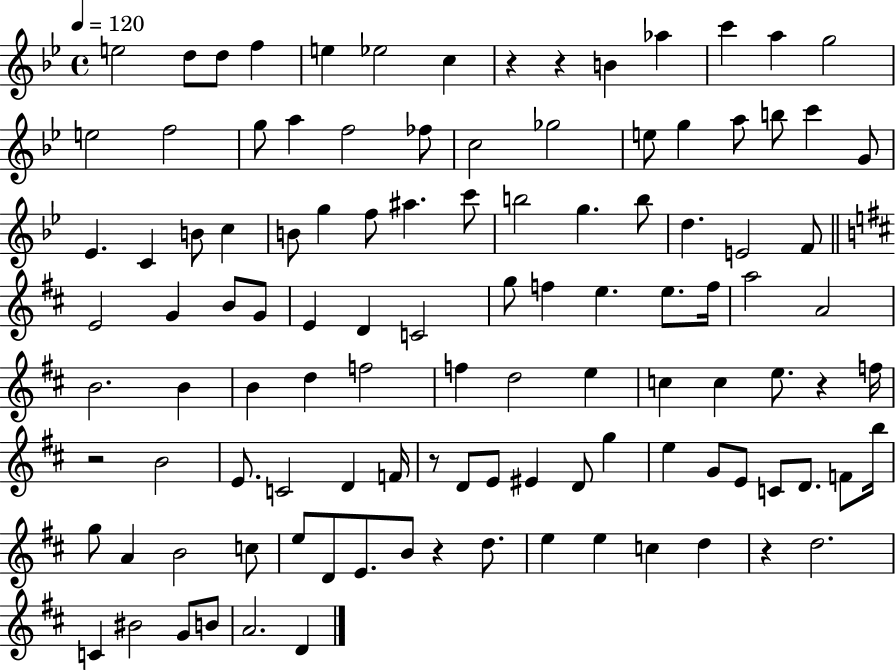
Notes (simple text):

E5/h D5/e D5/e F5/q E5/q Eb5/h C5/q R/q R/q B4/q Ab5/q C6/q A5/q G5/h E5/h F5/h G5/e A5/q F5/h Fb5/e C5/h Gb5/h E5/e G5/q A5/e B5/e C6/q G4/e Eb4/q. C4/q B4/e C5/q B4/e G5/q F5/e A#5/q. C6/e B5/h G5/q. B5/e D5/q. E4/h F4/e E4/h G4/q B4/e G4/e E4/q D4/q C4/h G5/e F5/q E5/q. E5/e. F5/s A5/h A4/h B4/h. B4/q B4/q D5/q F5/h F5/q D5/h E5/q C5/q C5/q E5/e. R/q F5/s R/h B4/h E4/e. C4/h D4/q F4/s R/e D4/e E4/e E#4/q D4/e G5/q E5/q G4/e E4/e C4/e D4/e. F4/e B5/s G5/e A4/q B4/h C5/e E5/e D4/e E4/e. B4/e R/q D5/e. E5/q E5/q C5/q D5/q R/q D5/h. C4/q B#4/h G4/e B4/e A4/h. D4/q